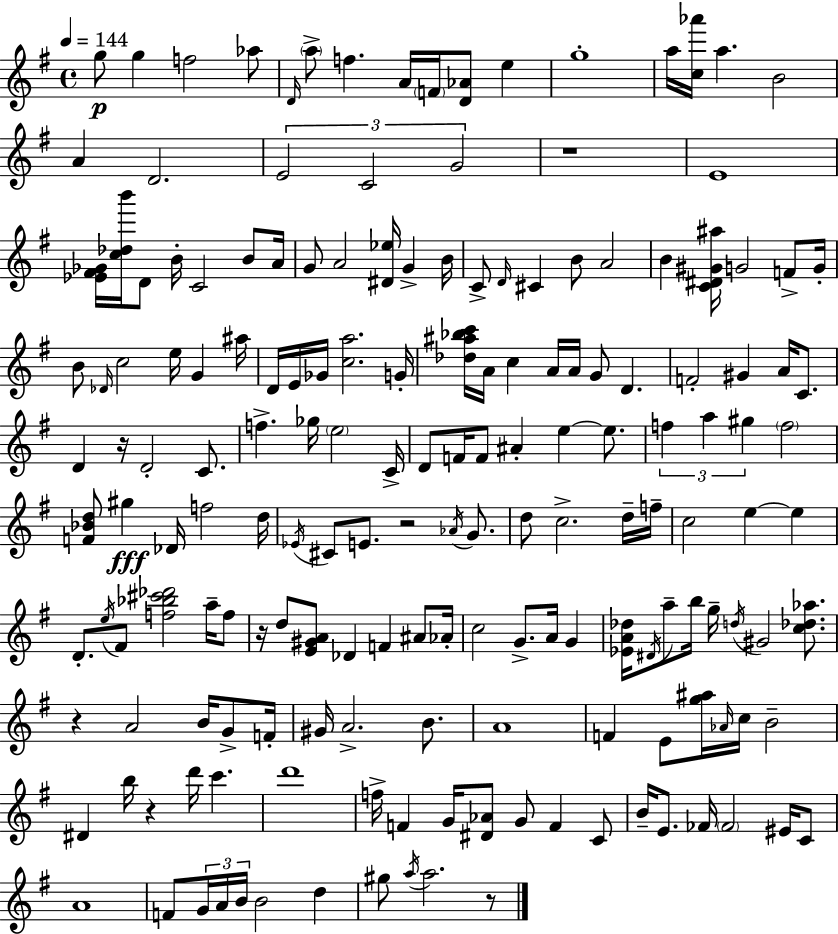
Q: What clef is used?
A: treble